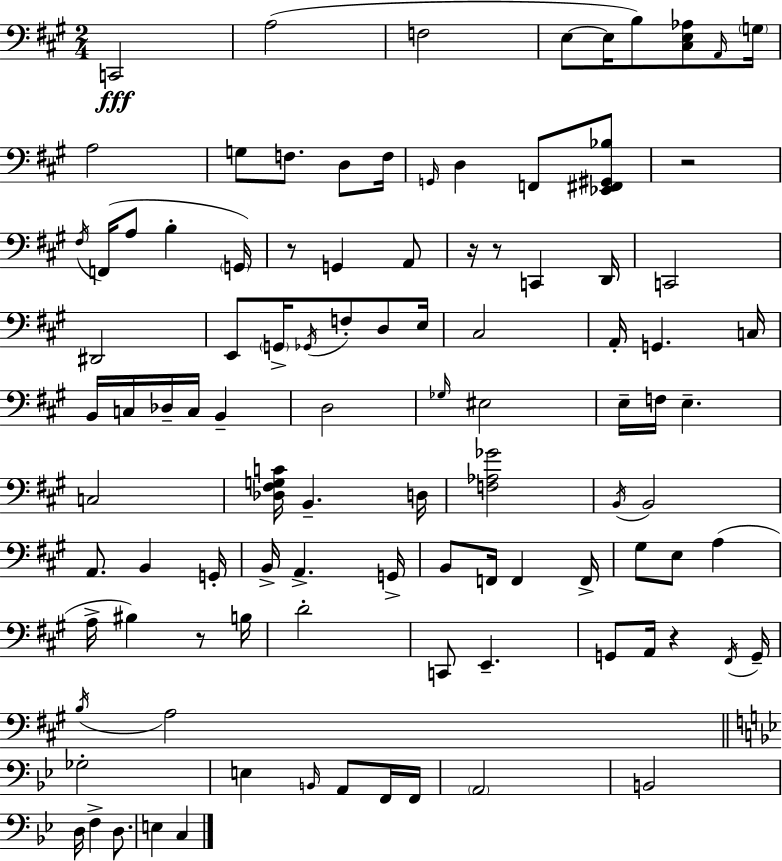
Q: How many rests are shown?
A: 6